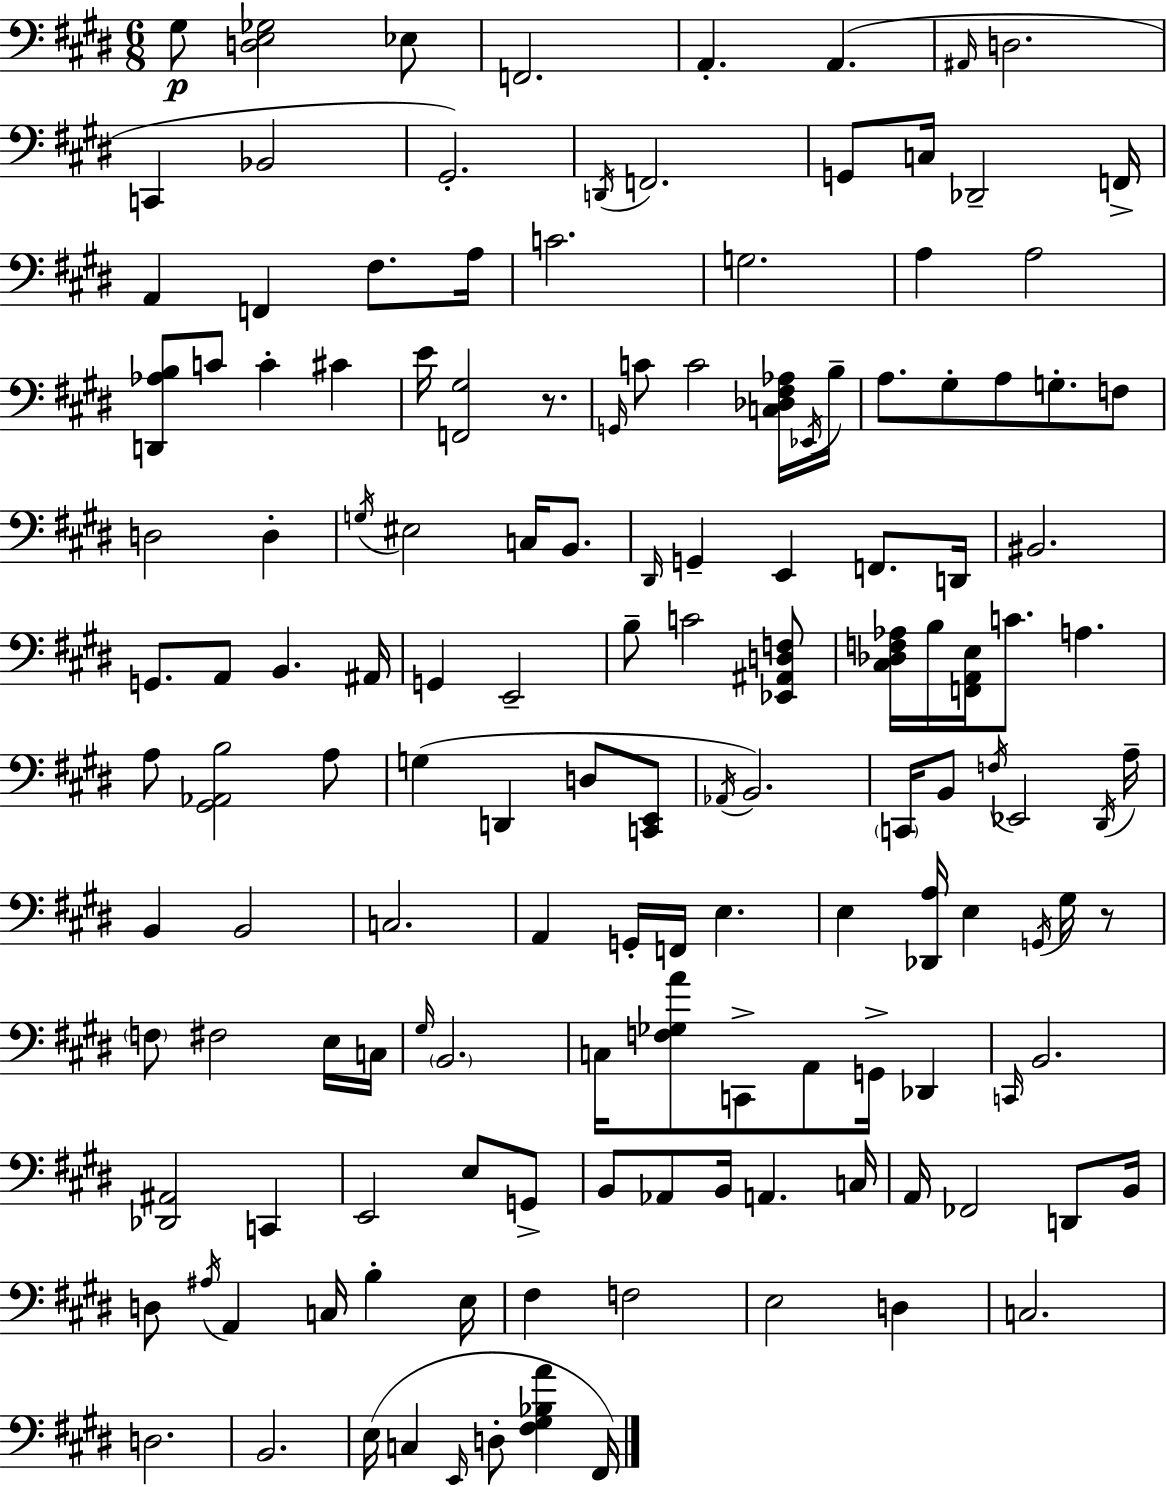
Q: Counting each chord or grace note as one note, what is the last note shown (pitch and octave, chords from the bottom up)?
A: F#2